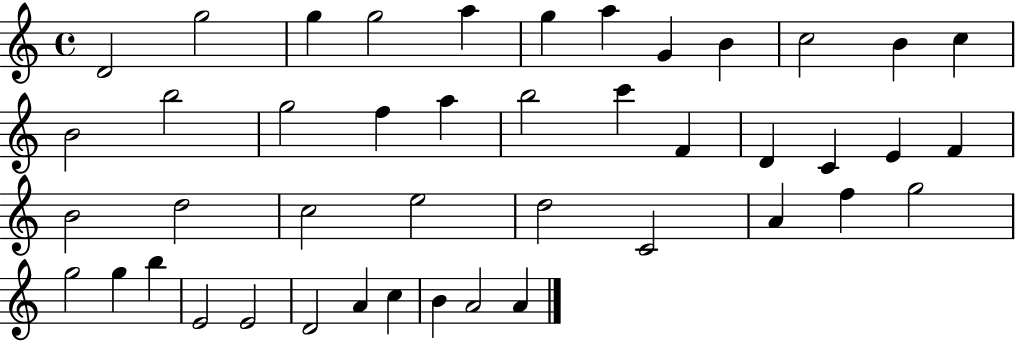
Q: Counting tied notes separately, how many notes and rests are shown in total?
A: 44